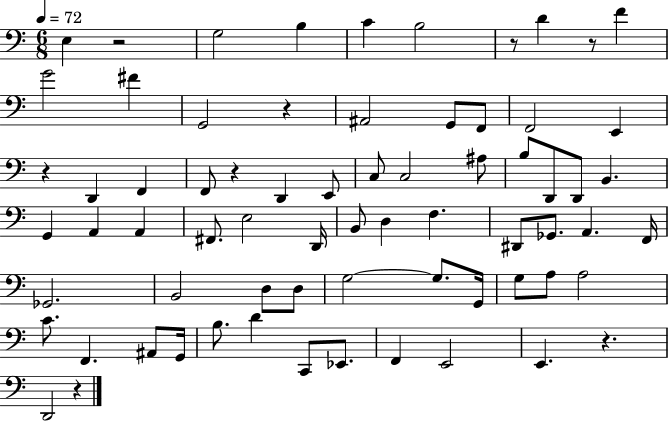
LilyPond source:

{
  \clef bass
  \numericTimeSignature
  \time 6/8
  \key c \major
  \tempo 4 = 72
  e4 r2 | g2 b4 | c'4 b2 | r8 d'4 r8 f'4 | \break g'2 fis'4 | g,2 r4 | ais,2 g,8 f,8 | f,2 e,4 | \break r4 d,4 f,4 | f,8 r4 d,4 e,8 | c8 c2 ais8 | b8 d,8 d,8 b,4. | \break g,4 a,4 a,4 | fis,8. e2 d,16 | b,8 d4 f4. | dis,8 ges,8. a,4. f,16 | \break ges,2. | b,2 d8 d8 | g2~ g8. g,16 | g8 a8 a2 | \break c'8. f,4. ais,8 g,16 | b8. d'4 c,8 ees,8. | f,4 e,2 | e,4. r4. | \break d,2 r4 | \bar "|."
}